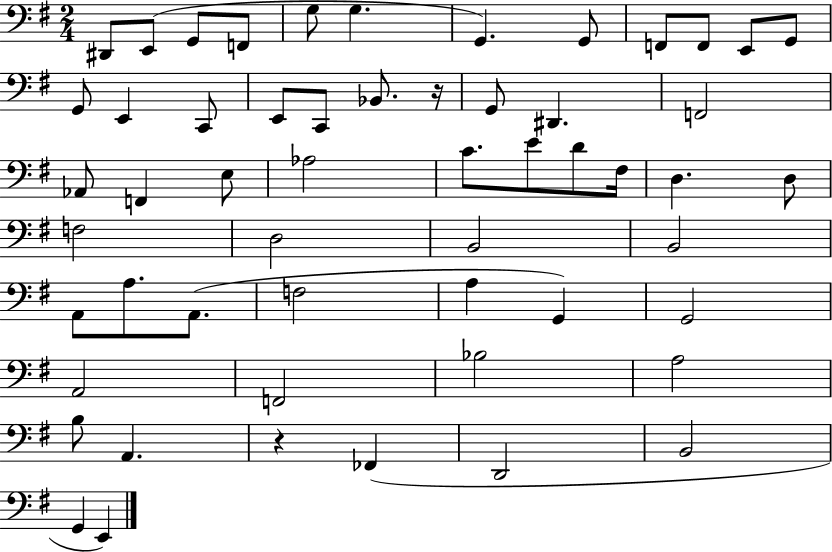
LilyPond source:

{
  \clef bass
  \numericTimeSignature
  \time 2/4
  \key g \major
  dis,8 e,8( g,8 f,8 | g8 g4. | g,4.) g,8 | f,8 f,8 e,8 g,8 | \break g,8 e,4 c,8 | e,8 c,8 bes,8. r16 | g,8 dis,4. | f,2 | \break aes,8 f,4 e8 | aes2 | c'8. e'8 d'8 fis16 | d4. d8 | \break f2 | d2 | b,2 | b,2 | \break a,8 a8. a,8.( | f2 | a4 g,4) | g,2 | \break a,2 | f,2 | bes2 | a2 | \break b8 a,4. | r4 fes,4( | d,2 | b,2 | \break g,4 e,4) | \bar "|."
}